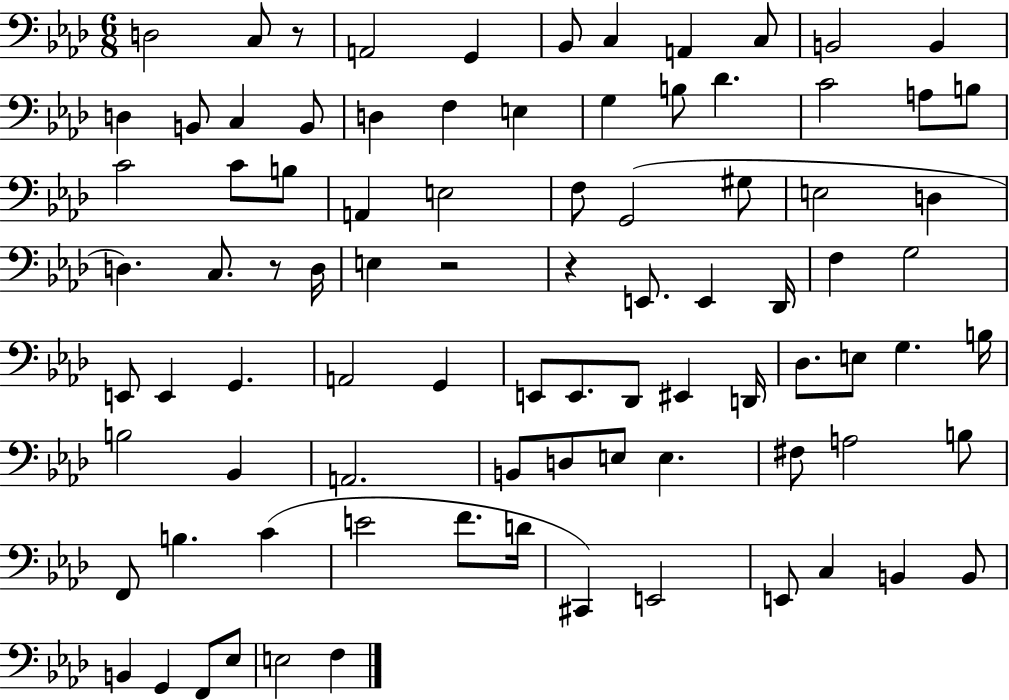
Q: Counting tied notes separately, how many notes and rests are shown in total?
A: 88